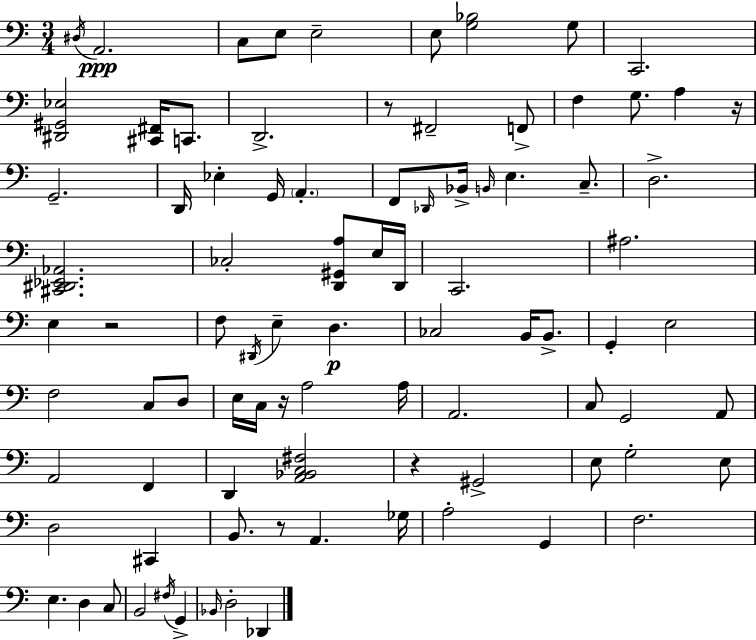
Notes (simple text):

{D#3/s} A2/h. C3/e E3/e E3/h E3/e [G3,Bb3]/h G3/e C2/h. [D#2,G#2,Eb3]/h [C#2,F#2]/s C2/e. D2/h. R/e F#2/h F2/e F3/q G3/e. A3/q R/s G2/h. D2/s Eb3/q G2/s A2/q. F2/e {Db2/s} Bb2/s {B2/s} E3/q. C3/e. D3/h. [C#2,D#2,Eb2,Ab2]/h. Cb3/h [D2,G#2,A3]/e E3/s D2/s C2/h. A#3/h. E3/q R/h F3/e {D#2/s} E3/q D3/q. Cb3/h B2/s B2/e. G2/q E3/h F3/h C3/e D3/e E3/s C3/s R/s A3/h A3/s A2/h. C3/e G2/h A2/e A2/h F2/q D2/q [A2,Bb2,C3,F#3]/h R/q G#2/h E3/e G3/h E3/e D3/h C#2/q B2/e. R/e A2/q. Gb3/s A3/h G2/q F3/h. E3/q. D3/q C3/e B2/h {F#3/s} G2/q {Bb2/s} D3/h Db2/q